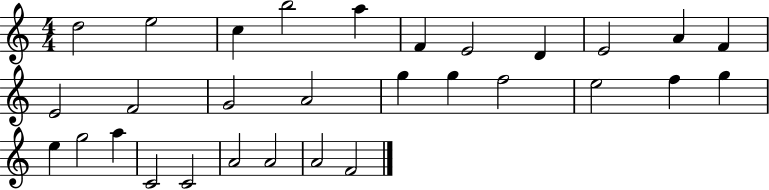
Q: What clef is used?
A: treble